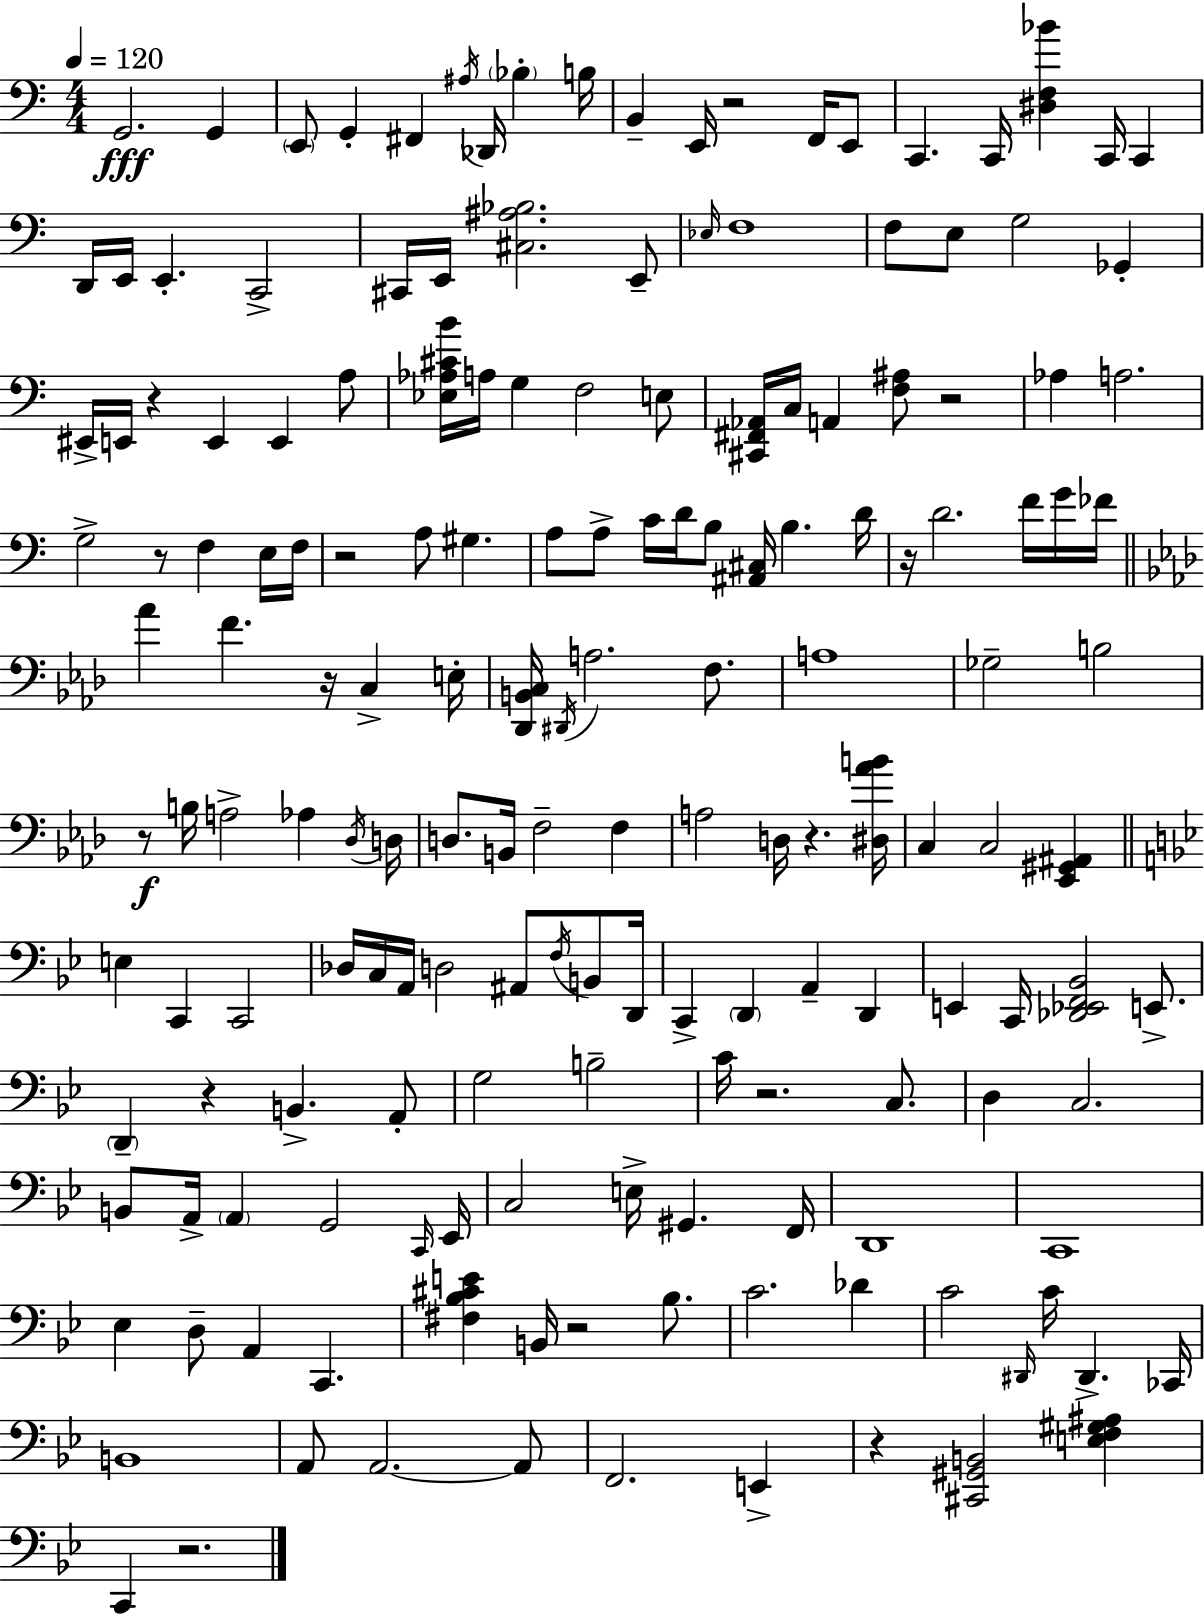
{
  \clef bass
  \numericTimeSignature
  \time 4/4
  \key c \major
  \tempo 4 = 120
  g,2.\fff g,4 | \parenthesize e,8 g,4-. fis,4 \acciaccatura { ais16 } des,16 \parenthesize bes4-. b16 | b,4-- e,16 r2 f,16 e,8 | c,4. c,16 <dis f bes'>4 c,16 c,4 | \break d,16 e,16 e,4.-. c,2-> | cis,16 e,16 <cis ais bes>2. e,8-- | \grace { ees16 } f1 | f8 e8 g2 ges,4-. | \break eis,16-> e,16 r4 e,4 e,4 a8 | <ees aes cis' b'>16 a16 g4 f2 e8 | <cis, fis, aes,>16 c16 a,4 <f ais>8 r2 | aes4 a2. | \break g2-> r8 f4 e16 f16 | r2 a8 gis4. | a8 a8-> c'16 d'16 b8 <ais, cis>16 b4. d'16 | r16 d'2. f'16 g'16 fes'16 | \break \bar "||" \break \key aes \major aes'4 f'4. r16 c4-> e16-. | <des, b, c>16 \acciaccatura { dis,16 } a2. f8. | a1 | ges2-- b2 | \break r8\f b16 a2-> aes4 \acciaccatura { des16 } d16 | d8. b,16 f2-- f4 | a2 d16 r4. <dis aes' b'>16 | c4 c2 <ees, gis, ais,>4 | \break \bar "||" \break \key g \minor e4 c,4 c,2 | des16 c16 a,16 d2 ais,8 \acciaccatura { f16 } b,8 d,16 | c,4-> \parenthesize d,4 a,4-- d,4 | e,4 c,16 <des, ees, f, bes,>2 e,8.-> | \break \parenthesize d,4-- r4 b,4.-> a,8-. | g2 b2-- | c'16 r2. c8. | d4 c2. | \break b,8 a,16-> \parenthesize a,4 g,2 \grace { c,16 } ees,16 | c2 e16-> gis,4. f,16 | d,1 | c,1 | \break ees4 d8-- a,4 c,4. | <fis bes cis' e'>4 b,16 r2 bes8. | c'2. des'4 | c'2 \grace { dis,16 } c'16 dis,4.-> ces,16 | \break b,1 | a,8 a,2.~ a,8 | f,2. e,4-> | r4 <cis, gis, b,>2 <e f gis ais>4 | \break c,4 r2. | \bar "|."
}